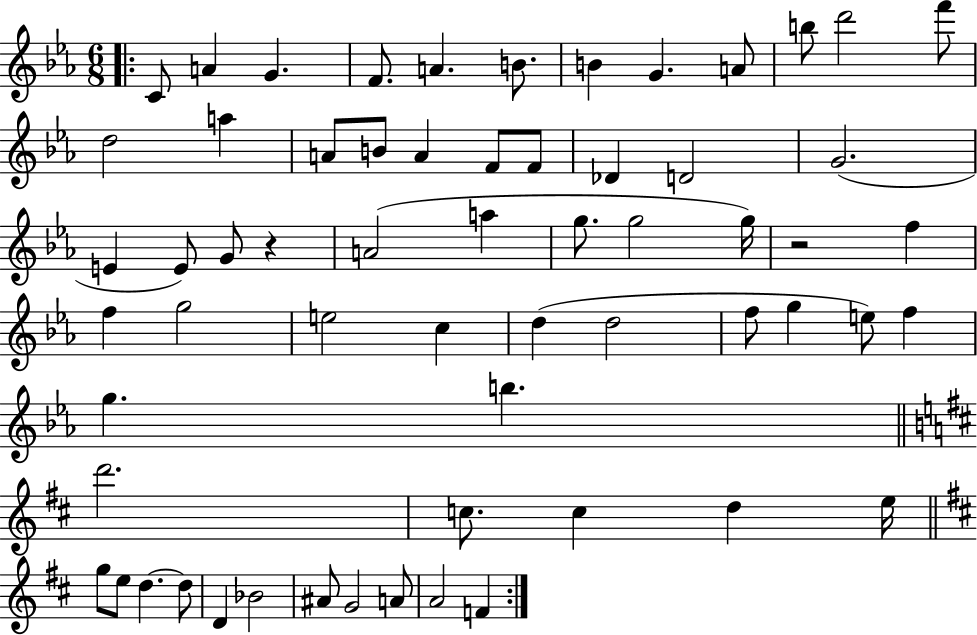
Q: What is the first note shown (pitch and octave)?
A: C4